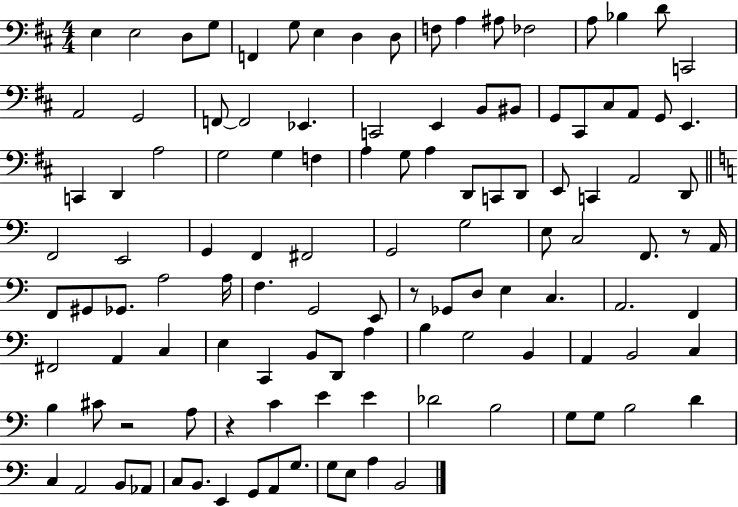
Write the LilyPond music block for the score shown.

{
  \clef bass
  \numericTimeSignature
  \time 4/4
  \key d \major
  e4 e2 d8 g8 | f,4 g8 e4 d4 d8 | f8 a4 ais8 fes2 | a8 bes4 d'8 c,2 | \break a,2 g,2 | f,8~ f,2 ees,4. | c,2 e,4 b,8 bis,8 | g,8 cis,8 cis8 a,8 g,8 e,4. | \break c,4 d,4 a2 | g2 g4 f4 | a4 g8 a4 d,8 c,8 d,8 | e,8 c,4 a,2 d,8 | \break \bar "||" \break \key c \major f,2 e,2 | g,4 f,4 fis,2 | g,2 g2 | e8 c2 f,8. r8 a,16 | \break f,8 gis,8 ges,8. a2 a16 | f4. g,2 e,8 | r8 ges,8 d8 e4 c4. | a,2. f,4 | \break fis,2 a,4 c4 | e4 c,4 b,8 d,8 a4 | b4 g2 b,4 | a,4 b,2 c4 | \break b4 cis'8 r2 a8 | r4 c'4 e'4 e'4 | des'2 b2 | g8 g8 b2 d'4 | \break c4 a,2 b,8 aes,8 | c8 b,8. e,4 g,8 a,8 g8. | g8 e8 a4 b,2 | \bar "|."
}